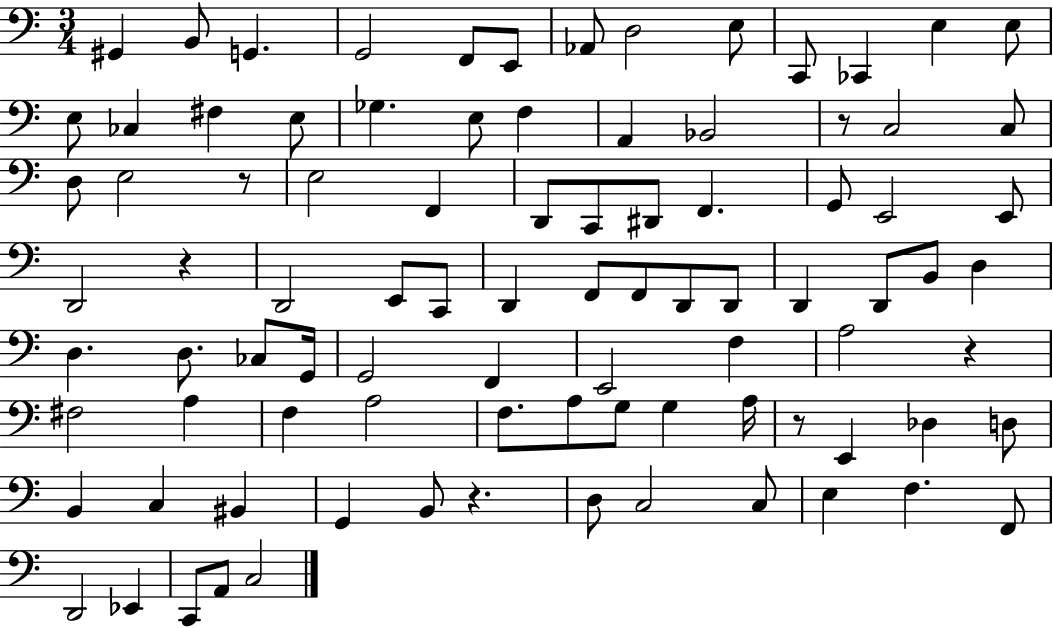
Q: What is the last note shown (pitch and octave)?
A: C3